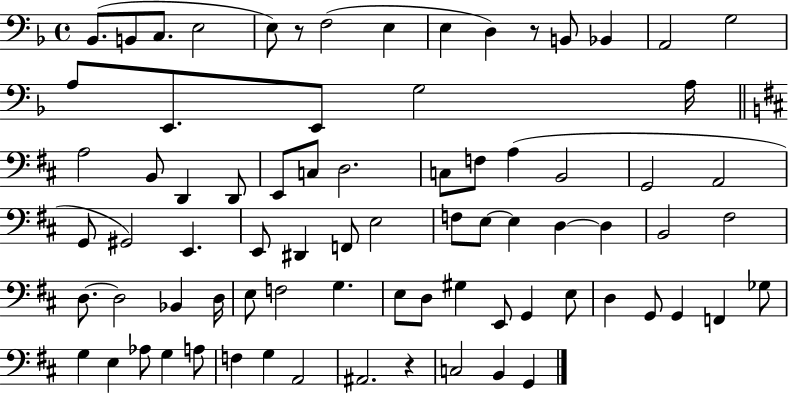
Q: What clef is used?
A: bass